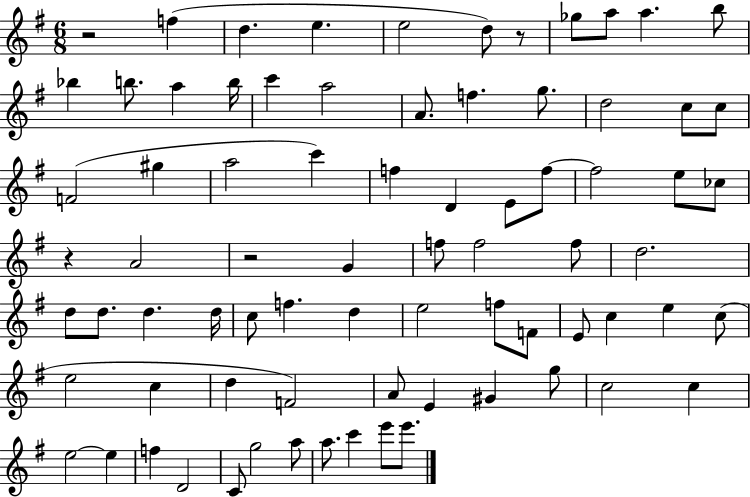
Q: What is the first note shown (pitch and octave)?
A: F5